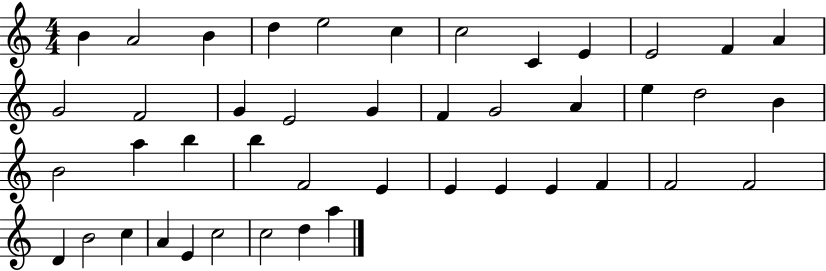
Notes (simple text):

B4/q A4/h B4/q D5/q E5/h C5/q C5/h C4/q E4/q E4/h F4/q A4/q G4/h F4/h G4/q E4/h G4/q F4/q G4/h A4/q E5/q D5/h B4/q B4/h A5/q B5/q B5/q F4/h E4/q E4/q E4/q E4/q F4/q F4/h F4/h D4/q B4/h C5/q A4/q E4/q C5/h C5/h D5/q A5/q